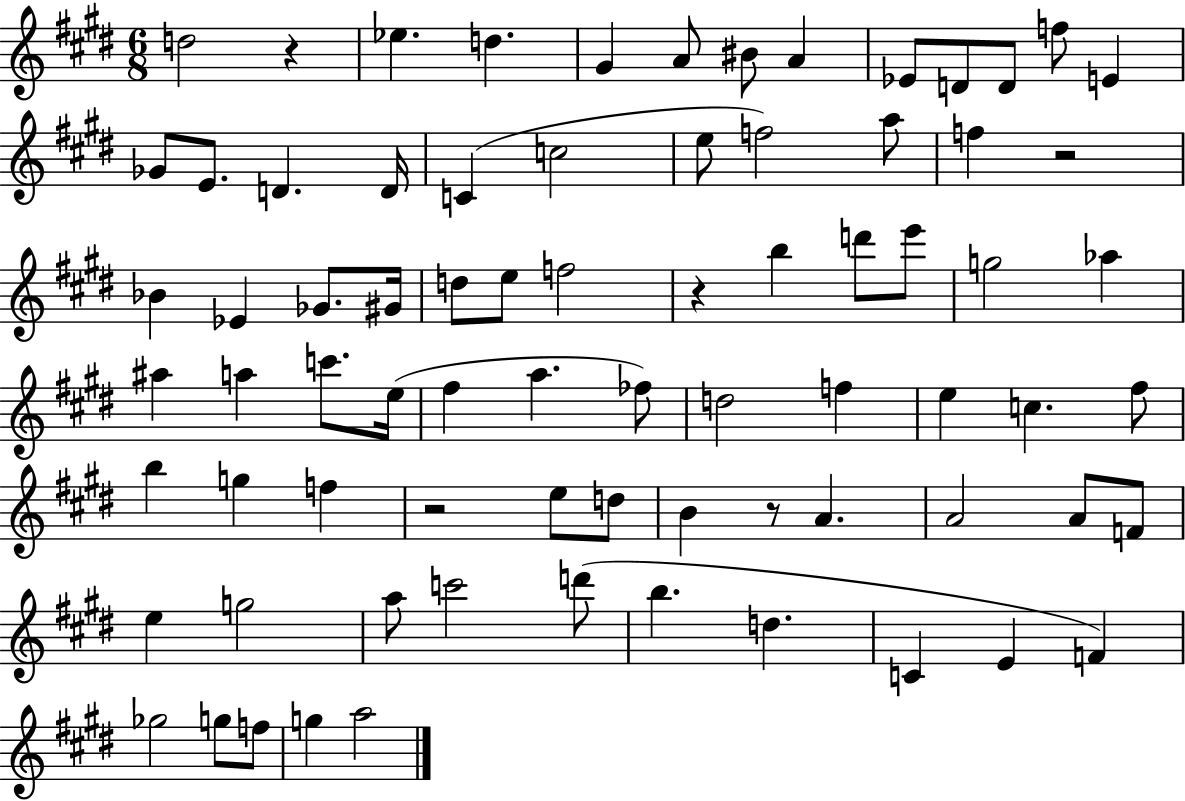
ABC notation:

X:1
T:
M:6/8
L:1/8
K:E
=d4 z2 | _e3 =d3 | G2 A ^B A2 | _E =D =D =f =E2 |
_G E3/2 =D3 =D/2 | (=C2 =c4 | e =f4) a | =f2 z4 |
_B2 _E2 _G3/2 ^G/2 | =d e =f4 | z2 b2 =d' e' | =g4 _a2 |
^a2 =a2 =c'3/2 (e/2 | f2 a3 _f) | =d4 =f2 | e2 =c3 f |
b2 =g2 =f2 | z4 e =d | B2 z A3 | A4 A =F |
e2 =g4 | a =c'4 (=d' | b3 =d3 | =C2 E2 =F2) |
_g4 =g =f | =g2 a4 |]